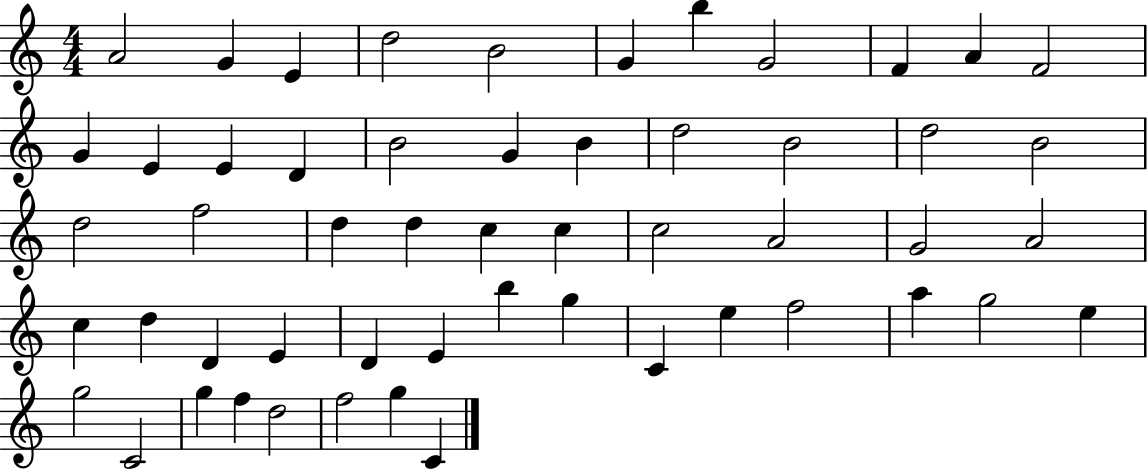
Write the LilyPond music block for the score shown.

{
  \clef treble
  \numericTimeSignature
  \time 4/4
  \key c \major
  a'2 g'4 e'4 | d''2 b'2 | g'4 b''4 g'2 | f'4 a'4 f'2 | \break g'4 e'4 e'4 d'4 | b'2 g'4 b'4 | d''2 b'2 | d''2 b'2 | \break d''2 f''2 | d''4 d''4 c''4 c''4 | c''2 a'2 | g'2 a'2 | \break c''4 d''4 d'4 e'4 | d'4 e'4 b''4 g''4 | c'4 e''4 f''2 | a''4 g''2 e''4 | \break g''2 c'2 | g''4 f''4 d''2 | f''2 g''4 c'4 | \bar "|."
}